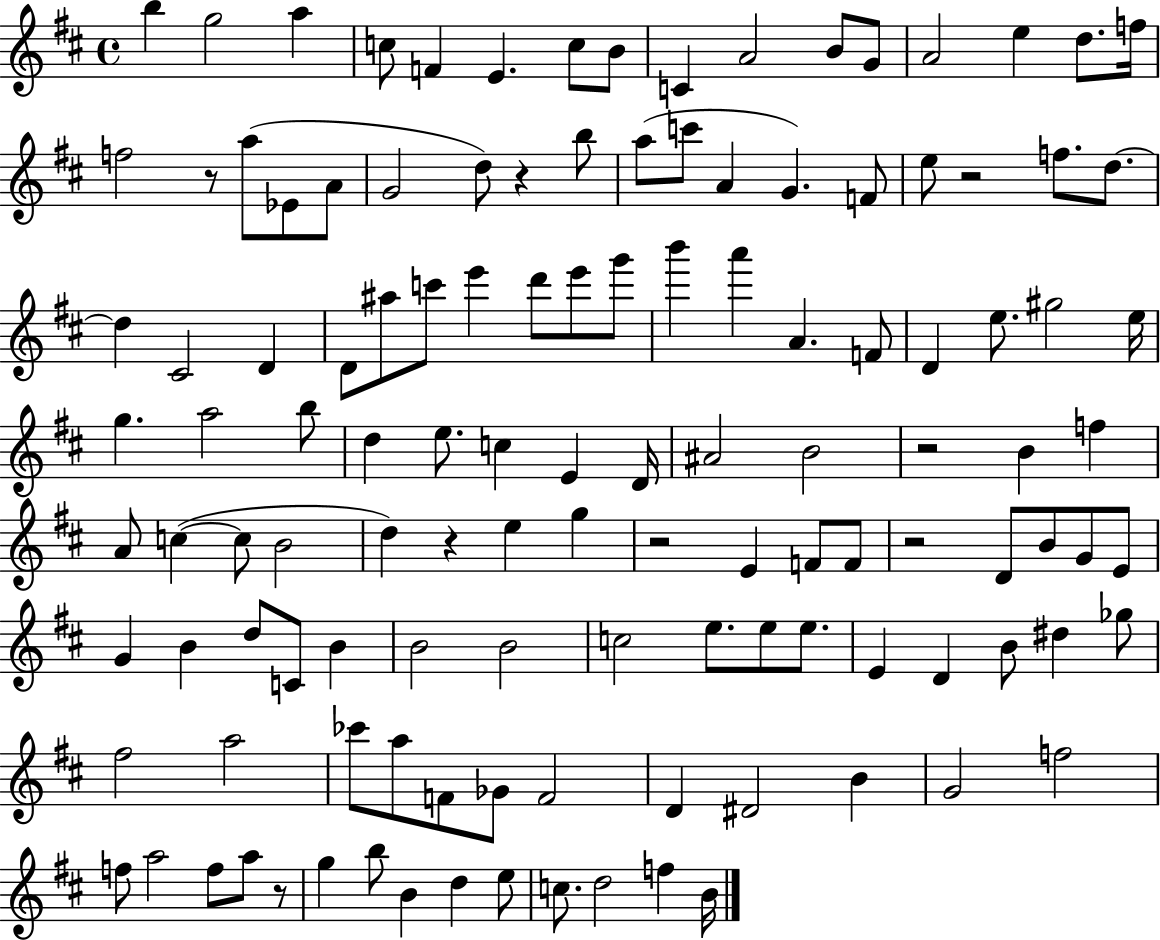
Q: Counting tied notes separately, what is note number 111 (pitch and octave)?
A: D5